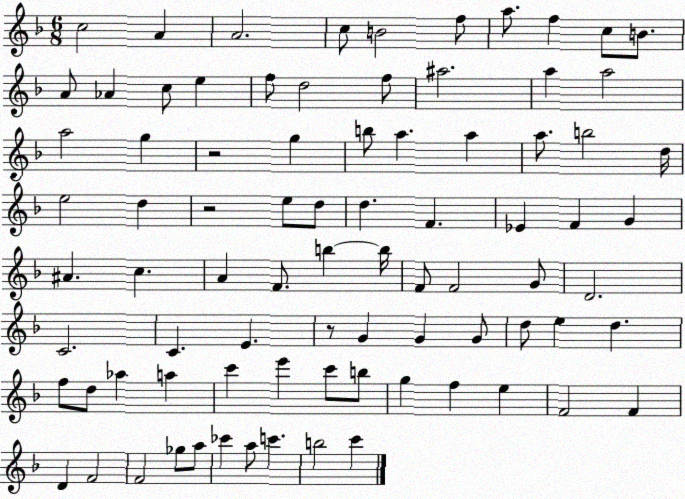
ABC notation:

X:1
T:
M:6/8
L:1/8
K:F
c4 A2 | A6 | c =B4 f | a3/2 f2 c =B3/2 |
A _A2 c e2 | f d4 f | ^a6 | a2 a4 |
a4 g2 | z4 g2 | =b a3 a2 | a3/2 =b4 d/2 |
e4 d2 | z4 e d | d3 F3 | _E2 F2 G2 |
^A3 c3 | A2 F3/2 =b2- =b/2 | F F4 G | D6 |
C6 | C3 E3 | z G2 G2 G | d e2 d3 |
f d _a2 =a2 | c'2 e'2 c' =b | g2 f2 e2 | F4 F2 |
D2 F4 | F4 _g a | _c'2 a =c'3 | =b4 c'2 |]